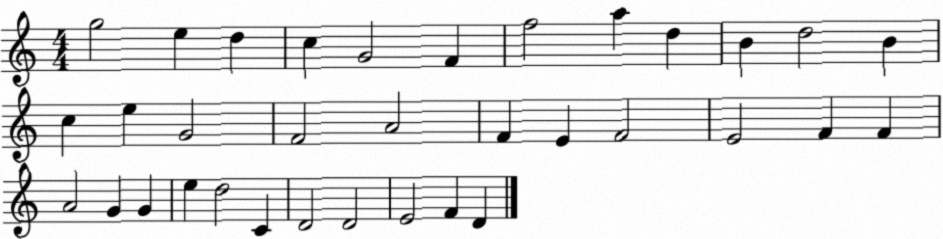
X:1
T:
M:4/4
L:1/8
K:C
g4 e2 d2 | c2 G4 F2 | f4 a2 d2 | B2 d4 B2 |
c2 e2 G4 | F4 A4 | F2 E2 F4 | E4 F2 F2 |
A4 G2 G2 | e2 d4 C2 | D4 D4 | E4 F2 D2 |]